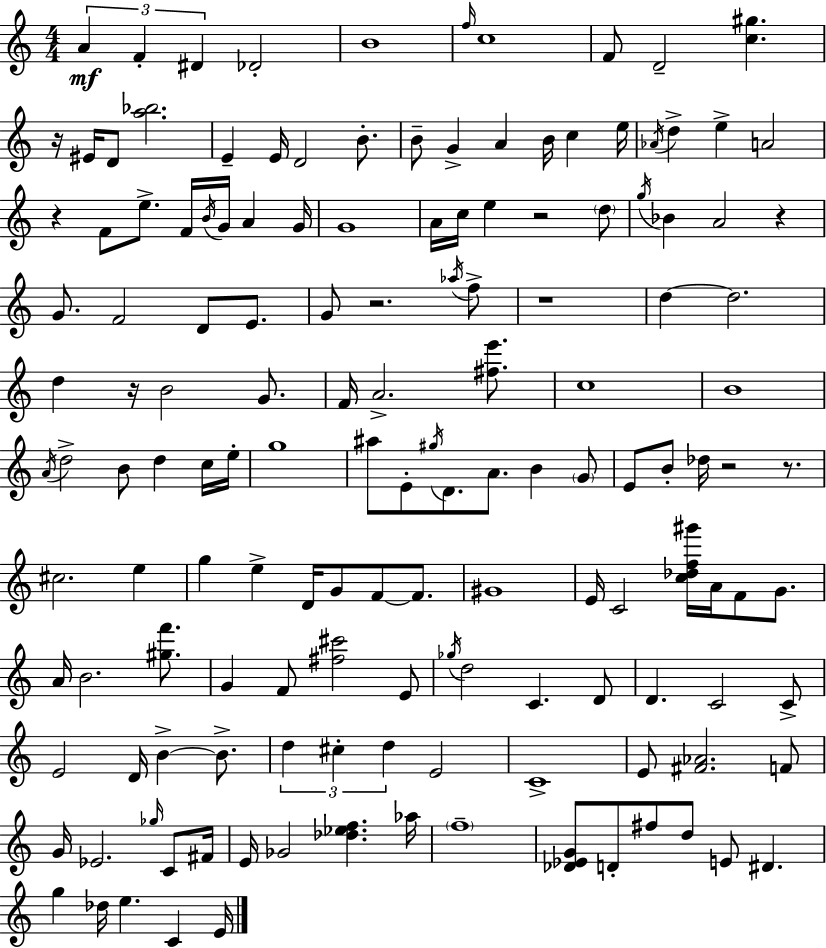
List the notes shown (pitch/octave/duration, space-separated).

3(A4/q F4/q D#4/q) Db4/h B4/w {F5/s} C5/w F4/e D4/h [C5,G#5]/q. R/s E#4/s D4/e [A5,Bb5]/h. E4/q E4/s D4/h B4/e. B4/e G4/q A4/q B4/s C5/q E5/s {Ab4/s} D5/q E5/q A4/h R/q F4/e E5/e. F4/s {B4/s} G4/s A4/q G4/s G4/w A4/s C5/s E5/q R/h D5/e {G5/s} Bb4/q A4/h R/q G4/e. F4/h D4/e E4/e. G4/e R/h. {Ab5/s} F5/e R/w D5/q D5/h. D5/q R/s B4/h G4/e. F4/s A4/h. [F#5,E6]/e. C5/w B4/w {A4/s} D5/h B4/e D5/q C5/s E5/s G5/w A#5/e E4/e {G#5/s} D4/e. A4/e. B4/q G4/e E4/e B4/e Db5/s R/h R/e. C#5/h. E5/q G5/q E5/q D4/s G4/e F4/e F4/e. G#4/w E4/s C4/h [C5,Db5,F5,G#6]/s A4/s F4/e G4/e. A4/s B4/h. [G#5,F6]/e. G4/q F4/e [F#5,C#6]/h E4/e {Gb5/s} D5/h C4/q. D4/e D4/q. C4/h C4/e E4/h D4/s B4/q B4/e. 3(D5/q C#5/q D5/q) E4/h C4/w E4/e [F#4,Ab4]/h. F4/e G4/s Eb4/h. {Gb5/s} C4/e F#4/s E4/s Gb4/h [Db5,Eb5,F5]/q. Ab5/s F5/w [Db4,Eb4,G4]/e D4/e F#5/e D5/e E4/e D#4/q. G5/q Db5/s E5/q. C4/q E4/s